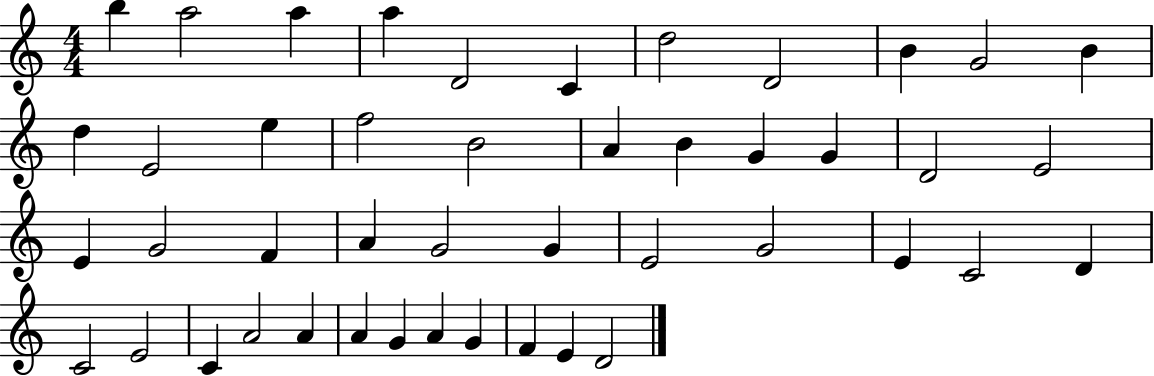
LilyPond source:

{
  \clef treble
  \numericTimeSignature
  \time 4/4
  \key c \major
  b''4 a''2 a''4 | a''4 d'2 c'4 | d''2 d'2 | b'4 g'2 b'4 | \break d''4 e'2 e''4 | f''2 b'2 | a'4 b'4 g'4 g'4 | d'2 e'2 | \break e'4 g'2 f'4 | a'4 g'2 g'4 | e'2 g'2 | e'4 c'2 d'4 | \break c'2 e'2 | c'4 a'2 a'4 | a'4 g'4 a'4 g'4 | f'4 e'4 d'2 | \break \bar "|."
}